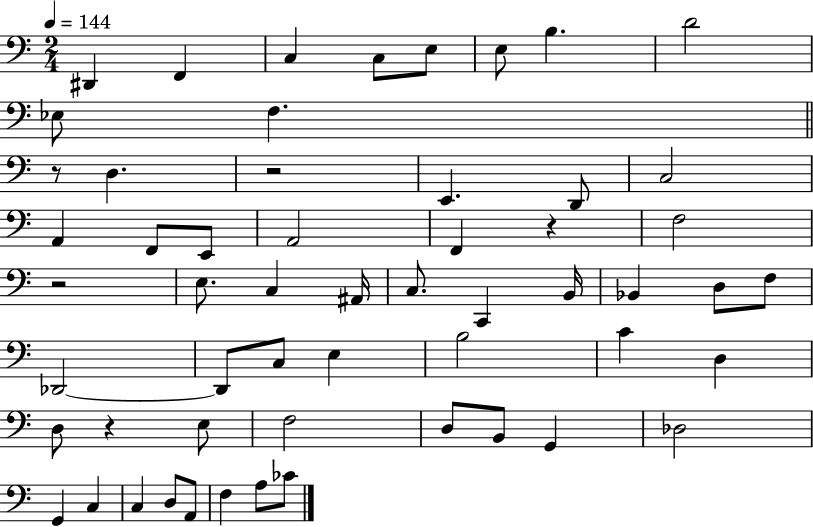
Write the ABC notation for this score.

X:1
T:
M:2/4
L:1/8
Q:1/4=144
K:C clef=bass
^D,,2 F,,2 | C,2 C, E, | E, B,3 | D4 |
_E, F,3 ||
K:Am clef=bass
z D,3 | z4 | E,,3 D,, | C,4 |
A,,2 F,, E,, | A,,4 | F,,2 z2 | F,4 |
z4 | E,3/2 C,2 ^A,,/2 | C,3/2 C,,2 B,,/2 | _B,,2 D, F, |
_D,,4- | _D,, C, E,2 | B,4 | C2 D,2 |
D, z2 E, | F,4 | D, B,, G,,2 | _D,4 |
G,,2 C,2 | C,2 D, A,, | F,2 A, _C |]